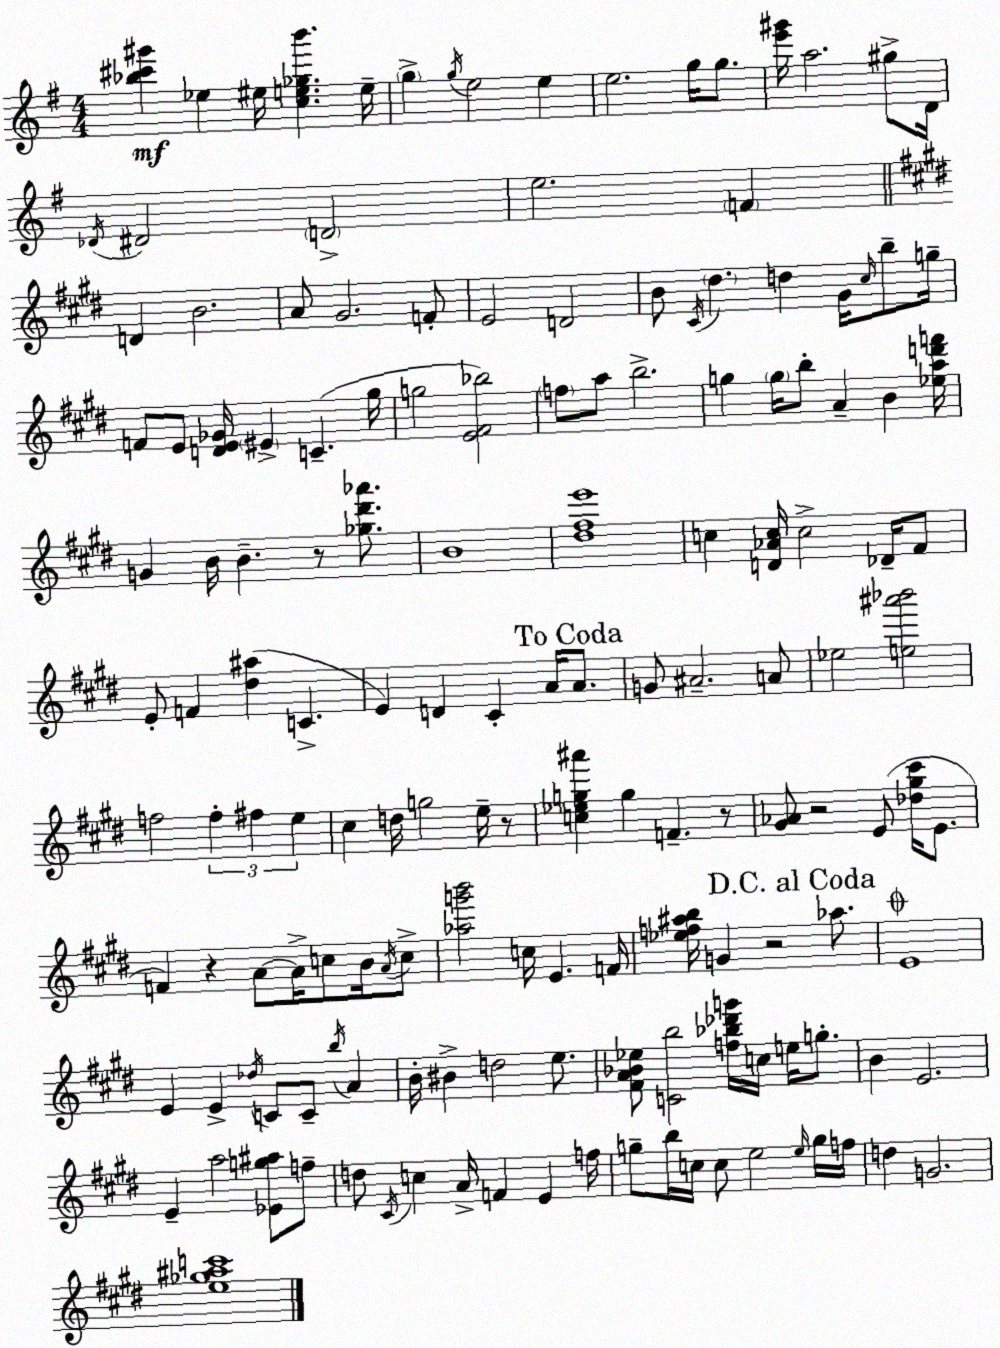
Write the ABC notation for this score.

X:1
T:
M:4/4
L:1/8
K:G
!mf![_b^c'^g']2 _e2 ^e/2 [=c=e_g=b']3 !tenuto!=e/2 | !accent!g2 {/g/2} e4 e2 | e6 g/2 g3/2 | [e'^g']/2 a6 !accent!^g D/2 |
{/_D/2} ^D4 !accent!=D4 | e6 =F2 ||
K:E
=D2 B6 | A G6 .=F | E4 =D4 | B {/C/2} d3 =d2 G/2 {c/2} !tenuto!b !tenuto!=g/2 |
=F E [=DE_G]/2 !accent!^E2 (!tenuto!=C3 ^g/2 | =g4 [EF_b]4) | =f a !accent!b6 | =g2 =g/2 .b !tenuto!A2 B2 [_ea=d'=f']/2 |
=G2 B/2 !tenuto!B3 z [_gd'_a']3/2 | B8 | [dfe']8 | =c2 [=D_A=c]/2 !accent!=c4 !tenuto!_D/2 F |
.E =F2 ([d^a]2 !accent!=C3 | E2) =D2 .C2 A/2 A3/2 "^To Coda"| =G !tenuto!^A6 =A | _e4 [=e^a'_b']4 |
=f4 (3.=f2 ^f2 e2 | c2 =d/2 =g4 !tenuto!e/2 z | [=c_e=g^a']2 =g2 !tenuto!=F3 z | [G_A] z4 (E [_dgc']/2 E3/2 |
=F2) z2 A- !accent!A/2 =c B/2 {/A/2} !accent!=c | [_a=g'b']4 =c/2 E3 =F/2 | [_e=f^ab]/2 =G2 z4 _a3/2 "^D.C. al Coda"| !coda!E8 |
E2 !accent!E2 {/_d/2} =C !tenuto!=C {/b/2} A2 | .B/2 !accent!^B2 =d4 e3/2 | [FA_B_e] [=C=b]4 [=f_b_d'=g']/2 =c/2 =e/2 .=g3/2 | B2 E6 |
!tenuto!E2 a4 [_E=g^a] !tenuto!=f | =d {/C/2} =c2 !accent!A/2 =F2 E2 =f/2 | !tenuto!=g b/2 =c/2 =c e4 {e/2} =g/2 =f/2 | =d2 =G6 |
[e_g^a=c']8 |]